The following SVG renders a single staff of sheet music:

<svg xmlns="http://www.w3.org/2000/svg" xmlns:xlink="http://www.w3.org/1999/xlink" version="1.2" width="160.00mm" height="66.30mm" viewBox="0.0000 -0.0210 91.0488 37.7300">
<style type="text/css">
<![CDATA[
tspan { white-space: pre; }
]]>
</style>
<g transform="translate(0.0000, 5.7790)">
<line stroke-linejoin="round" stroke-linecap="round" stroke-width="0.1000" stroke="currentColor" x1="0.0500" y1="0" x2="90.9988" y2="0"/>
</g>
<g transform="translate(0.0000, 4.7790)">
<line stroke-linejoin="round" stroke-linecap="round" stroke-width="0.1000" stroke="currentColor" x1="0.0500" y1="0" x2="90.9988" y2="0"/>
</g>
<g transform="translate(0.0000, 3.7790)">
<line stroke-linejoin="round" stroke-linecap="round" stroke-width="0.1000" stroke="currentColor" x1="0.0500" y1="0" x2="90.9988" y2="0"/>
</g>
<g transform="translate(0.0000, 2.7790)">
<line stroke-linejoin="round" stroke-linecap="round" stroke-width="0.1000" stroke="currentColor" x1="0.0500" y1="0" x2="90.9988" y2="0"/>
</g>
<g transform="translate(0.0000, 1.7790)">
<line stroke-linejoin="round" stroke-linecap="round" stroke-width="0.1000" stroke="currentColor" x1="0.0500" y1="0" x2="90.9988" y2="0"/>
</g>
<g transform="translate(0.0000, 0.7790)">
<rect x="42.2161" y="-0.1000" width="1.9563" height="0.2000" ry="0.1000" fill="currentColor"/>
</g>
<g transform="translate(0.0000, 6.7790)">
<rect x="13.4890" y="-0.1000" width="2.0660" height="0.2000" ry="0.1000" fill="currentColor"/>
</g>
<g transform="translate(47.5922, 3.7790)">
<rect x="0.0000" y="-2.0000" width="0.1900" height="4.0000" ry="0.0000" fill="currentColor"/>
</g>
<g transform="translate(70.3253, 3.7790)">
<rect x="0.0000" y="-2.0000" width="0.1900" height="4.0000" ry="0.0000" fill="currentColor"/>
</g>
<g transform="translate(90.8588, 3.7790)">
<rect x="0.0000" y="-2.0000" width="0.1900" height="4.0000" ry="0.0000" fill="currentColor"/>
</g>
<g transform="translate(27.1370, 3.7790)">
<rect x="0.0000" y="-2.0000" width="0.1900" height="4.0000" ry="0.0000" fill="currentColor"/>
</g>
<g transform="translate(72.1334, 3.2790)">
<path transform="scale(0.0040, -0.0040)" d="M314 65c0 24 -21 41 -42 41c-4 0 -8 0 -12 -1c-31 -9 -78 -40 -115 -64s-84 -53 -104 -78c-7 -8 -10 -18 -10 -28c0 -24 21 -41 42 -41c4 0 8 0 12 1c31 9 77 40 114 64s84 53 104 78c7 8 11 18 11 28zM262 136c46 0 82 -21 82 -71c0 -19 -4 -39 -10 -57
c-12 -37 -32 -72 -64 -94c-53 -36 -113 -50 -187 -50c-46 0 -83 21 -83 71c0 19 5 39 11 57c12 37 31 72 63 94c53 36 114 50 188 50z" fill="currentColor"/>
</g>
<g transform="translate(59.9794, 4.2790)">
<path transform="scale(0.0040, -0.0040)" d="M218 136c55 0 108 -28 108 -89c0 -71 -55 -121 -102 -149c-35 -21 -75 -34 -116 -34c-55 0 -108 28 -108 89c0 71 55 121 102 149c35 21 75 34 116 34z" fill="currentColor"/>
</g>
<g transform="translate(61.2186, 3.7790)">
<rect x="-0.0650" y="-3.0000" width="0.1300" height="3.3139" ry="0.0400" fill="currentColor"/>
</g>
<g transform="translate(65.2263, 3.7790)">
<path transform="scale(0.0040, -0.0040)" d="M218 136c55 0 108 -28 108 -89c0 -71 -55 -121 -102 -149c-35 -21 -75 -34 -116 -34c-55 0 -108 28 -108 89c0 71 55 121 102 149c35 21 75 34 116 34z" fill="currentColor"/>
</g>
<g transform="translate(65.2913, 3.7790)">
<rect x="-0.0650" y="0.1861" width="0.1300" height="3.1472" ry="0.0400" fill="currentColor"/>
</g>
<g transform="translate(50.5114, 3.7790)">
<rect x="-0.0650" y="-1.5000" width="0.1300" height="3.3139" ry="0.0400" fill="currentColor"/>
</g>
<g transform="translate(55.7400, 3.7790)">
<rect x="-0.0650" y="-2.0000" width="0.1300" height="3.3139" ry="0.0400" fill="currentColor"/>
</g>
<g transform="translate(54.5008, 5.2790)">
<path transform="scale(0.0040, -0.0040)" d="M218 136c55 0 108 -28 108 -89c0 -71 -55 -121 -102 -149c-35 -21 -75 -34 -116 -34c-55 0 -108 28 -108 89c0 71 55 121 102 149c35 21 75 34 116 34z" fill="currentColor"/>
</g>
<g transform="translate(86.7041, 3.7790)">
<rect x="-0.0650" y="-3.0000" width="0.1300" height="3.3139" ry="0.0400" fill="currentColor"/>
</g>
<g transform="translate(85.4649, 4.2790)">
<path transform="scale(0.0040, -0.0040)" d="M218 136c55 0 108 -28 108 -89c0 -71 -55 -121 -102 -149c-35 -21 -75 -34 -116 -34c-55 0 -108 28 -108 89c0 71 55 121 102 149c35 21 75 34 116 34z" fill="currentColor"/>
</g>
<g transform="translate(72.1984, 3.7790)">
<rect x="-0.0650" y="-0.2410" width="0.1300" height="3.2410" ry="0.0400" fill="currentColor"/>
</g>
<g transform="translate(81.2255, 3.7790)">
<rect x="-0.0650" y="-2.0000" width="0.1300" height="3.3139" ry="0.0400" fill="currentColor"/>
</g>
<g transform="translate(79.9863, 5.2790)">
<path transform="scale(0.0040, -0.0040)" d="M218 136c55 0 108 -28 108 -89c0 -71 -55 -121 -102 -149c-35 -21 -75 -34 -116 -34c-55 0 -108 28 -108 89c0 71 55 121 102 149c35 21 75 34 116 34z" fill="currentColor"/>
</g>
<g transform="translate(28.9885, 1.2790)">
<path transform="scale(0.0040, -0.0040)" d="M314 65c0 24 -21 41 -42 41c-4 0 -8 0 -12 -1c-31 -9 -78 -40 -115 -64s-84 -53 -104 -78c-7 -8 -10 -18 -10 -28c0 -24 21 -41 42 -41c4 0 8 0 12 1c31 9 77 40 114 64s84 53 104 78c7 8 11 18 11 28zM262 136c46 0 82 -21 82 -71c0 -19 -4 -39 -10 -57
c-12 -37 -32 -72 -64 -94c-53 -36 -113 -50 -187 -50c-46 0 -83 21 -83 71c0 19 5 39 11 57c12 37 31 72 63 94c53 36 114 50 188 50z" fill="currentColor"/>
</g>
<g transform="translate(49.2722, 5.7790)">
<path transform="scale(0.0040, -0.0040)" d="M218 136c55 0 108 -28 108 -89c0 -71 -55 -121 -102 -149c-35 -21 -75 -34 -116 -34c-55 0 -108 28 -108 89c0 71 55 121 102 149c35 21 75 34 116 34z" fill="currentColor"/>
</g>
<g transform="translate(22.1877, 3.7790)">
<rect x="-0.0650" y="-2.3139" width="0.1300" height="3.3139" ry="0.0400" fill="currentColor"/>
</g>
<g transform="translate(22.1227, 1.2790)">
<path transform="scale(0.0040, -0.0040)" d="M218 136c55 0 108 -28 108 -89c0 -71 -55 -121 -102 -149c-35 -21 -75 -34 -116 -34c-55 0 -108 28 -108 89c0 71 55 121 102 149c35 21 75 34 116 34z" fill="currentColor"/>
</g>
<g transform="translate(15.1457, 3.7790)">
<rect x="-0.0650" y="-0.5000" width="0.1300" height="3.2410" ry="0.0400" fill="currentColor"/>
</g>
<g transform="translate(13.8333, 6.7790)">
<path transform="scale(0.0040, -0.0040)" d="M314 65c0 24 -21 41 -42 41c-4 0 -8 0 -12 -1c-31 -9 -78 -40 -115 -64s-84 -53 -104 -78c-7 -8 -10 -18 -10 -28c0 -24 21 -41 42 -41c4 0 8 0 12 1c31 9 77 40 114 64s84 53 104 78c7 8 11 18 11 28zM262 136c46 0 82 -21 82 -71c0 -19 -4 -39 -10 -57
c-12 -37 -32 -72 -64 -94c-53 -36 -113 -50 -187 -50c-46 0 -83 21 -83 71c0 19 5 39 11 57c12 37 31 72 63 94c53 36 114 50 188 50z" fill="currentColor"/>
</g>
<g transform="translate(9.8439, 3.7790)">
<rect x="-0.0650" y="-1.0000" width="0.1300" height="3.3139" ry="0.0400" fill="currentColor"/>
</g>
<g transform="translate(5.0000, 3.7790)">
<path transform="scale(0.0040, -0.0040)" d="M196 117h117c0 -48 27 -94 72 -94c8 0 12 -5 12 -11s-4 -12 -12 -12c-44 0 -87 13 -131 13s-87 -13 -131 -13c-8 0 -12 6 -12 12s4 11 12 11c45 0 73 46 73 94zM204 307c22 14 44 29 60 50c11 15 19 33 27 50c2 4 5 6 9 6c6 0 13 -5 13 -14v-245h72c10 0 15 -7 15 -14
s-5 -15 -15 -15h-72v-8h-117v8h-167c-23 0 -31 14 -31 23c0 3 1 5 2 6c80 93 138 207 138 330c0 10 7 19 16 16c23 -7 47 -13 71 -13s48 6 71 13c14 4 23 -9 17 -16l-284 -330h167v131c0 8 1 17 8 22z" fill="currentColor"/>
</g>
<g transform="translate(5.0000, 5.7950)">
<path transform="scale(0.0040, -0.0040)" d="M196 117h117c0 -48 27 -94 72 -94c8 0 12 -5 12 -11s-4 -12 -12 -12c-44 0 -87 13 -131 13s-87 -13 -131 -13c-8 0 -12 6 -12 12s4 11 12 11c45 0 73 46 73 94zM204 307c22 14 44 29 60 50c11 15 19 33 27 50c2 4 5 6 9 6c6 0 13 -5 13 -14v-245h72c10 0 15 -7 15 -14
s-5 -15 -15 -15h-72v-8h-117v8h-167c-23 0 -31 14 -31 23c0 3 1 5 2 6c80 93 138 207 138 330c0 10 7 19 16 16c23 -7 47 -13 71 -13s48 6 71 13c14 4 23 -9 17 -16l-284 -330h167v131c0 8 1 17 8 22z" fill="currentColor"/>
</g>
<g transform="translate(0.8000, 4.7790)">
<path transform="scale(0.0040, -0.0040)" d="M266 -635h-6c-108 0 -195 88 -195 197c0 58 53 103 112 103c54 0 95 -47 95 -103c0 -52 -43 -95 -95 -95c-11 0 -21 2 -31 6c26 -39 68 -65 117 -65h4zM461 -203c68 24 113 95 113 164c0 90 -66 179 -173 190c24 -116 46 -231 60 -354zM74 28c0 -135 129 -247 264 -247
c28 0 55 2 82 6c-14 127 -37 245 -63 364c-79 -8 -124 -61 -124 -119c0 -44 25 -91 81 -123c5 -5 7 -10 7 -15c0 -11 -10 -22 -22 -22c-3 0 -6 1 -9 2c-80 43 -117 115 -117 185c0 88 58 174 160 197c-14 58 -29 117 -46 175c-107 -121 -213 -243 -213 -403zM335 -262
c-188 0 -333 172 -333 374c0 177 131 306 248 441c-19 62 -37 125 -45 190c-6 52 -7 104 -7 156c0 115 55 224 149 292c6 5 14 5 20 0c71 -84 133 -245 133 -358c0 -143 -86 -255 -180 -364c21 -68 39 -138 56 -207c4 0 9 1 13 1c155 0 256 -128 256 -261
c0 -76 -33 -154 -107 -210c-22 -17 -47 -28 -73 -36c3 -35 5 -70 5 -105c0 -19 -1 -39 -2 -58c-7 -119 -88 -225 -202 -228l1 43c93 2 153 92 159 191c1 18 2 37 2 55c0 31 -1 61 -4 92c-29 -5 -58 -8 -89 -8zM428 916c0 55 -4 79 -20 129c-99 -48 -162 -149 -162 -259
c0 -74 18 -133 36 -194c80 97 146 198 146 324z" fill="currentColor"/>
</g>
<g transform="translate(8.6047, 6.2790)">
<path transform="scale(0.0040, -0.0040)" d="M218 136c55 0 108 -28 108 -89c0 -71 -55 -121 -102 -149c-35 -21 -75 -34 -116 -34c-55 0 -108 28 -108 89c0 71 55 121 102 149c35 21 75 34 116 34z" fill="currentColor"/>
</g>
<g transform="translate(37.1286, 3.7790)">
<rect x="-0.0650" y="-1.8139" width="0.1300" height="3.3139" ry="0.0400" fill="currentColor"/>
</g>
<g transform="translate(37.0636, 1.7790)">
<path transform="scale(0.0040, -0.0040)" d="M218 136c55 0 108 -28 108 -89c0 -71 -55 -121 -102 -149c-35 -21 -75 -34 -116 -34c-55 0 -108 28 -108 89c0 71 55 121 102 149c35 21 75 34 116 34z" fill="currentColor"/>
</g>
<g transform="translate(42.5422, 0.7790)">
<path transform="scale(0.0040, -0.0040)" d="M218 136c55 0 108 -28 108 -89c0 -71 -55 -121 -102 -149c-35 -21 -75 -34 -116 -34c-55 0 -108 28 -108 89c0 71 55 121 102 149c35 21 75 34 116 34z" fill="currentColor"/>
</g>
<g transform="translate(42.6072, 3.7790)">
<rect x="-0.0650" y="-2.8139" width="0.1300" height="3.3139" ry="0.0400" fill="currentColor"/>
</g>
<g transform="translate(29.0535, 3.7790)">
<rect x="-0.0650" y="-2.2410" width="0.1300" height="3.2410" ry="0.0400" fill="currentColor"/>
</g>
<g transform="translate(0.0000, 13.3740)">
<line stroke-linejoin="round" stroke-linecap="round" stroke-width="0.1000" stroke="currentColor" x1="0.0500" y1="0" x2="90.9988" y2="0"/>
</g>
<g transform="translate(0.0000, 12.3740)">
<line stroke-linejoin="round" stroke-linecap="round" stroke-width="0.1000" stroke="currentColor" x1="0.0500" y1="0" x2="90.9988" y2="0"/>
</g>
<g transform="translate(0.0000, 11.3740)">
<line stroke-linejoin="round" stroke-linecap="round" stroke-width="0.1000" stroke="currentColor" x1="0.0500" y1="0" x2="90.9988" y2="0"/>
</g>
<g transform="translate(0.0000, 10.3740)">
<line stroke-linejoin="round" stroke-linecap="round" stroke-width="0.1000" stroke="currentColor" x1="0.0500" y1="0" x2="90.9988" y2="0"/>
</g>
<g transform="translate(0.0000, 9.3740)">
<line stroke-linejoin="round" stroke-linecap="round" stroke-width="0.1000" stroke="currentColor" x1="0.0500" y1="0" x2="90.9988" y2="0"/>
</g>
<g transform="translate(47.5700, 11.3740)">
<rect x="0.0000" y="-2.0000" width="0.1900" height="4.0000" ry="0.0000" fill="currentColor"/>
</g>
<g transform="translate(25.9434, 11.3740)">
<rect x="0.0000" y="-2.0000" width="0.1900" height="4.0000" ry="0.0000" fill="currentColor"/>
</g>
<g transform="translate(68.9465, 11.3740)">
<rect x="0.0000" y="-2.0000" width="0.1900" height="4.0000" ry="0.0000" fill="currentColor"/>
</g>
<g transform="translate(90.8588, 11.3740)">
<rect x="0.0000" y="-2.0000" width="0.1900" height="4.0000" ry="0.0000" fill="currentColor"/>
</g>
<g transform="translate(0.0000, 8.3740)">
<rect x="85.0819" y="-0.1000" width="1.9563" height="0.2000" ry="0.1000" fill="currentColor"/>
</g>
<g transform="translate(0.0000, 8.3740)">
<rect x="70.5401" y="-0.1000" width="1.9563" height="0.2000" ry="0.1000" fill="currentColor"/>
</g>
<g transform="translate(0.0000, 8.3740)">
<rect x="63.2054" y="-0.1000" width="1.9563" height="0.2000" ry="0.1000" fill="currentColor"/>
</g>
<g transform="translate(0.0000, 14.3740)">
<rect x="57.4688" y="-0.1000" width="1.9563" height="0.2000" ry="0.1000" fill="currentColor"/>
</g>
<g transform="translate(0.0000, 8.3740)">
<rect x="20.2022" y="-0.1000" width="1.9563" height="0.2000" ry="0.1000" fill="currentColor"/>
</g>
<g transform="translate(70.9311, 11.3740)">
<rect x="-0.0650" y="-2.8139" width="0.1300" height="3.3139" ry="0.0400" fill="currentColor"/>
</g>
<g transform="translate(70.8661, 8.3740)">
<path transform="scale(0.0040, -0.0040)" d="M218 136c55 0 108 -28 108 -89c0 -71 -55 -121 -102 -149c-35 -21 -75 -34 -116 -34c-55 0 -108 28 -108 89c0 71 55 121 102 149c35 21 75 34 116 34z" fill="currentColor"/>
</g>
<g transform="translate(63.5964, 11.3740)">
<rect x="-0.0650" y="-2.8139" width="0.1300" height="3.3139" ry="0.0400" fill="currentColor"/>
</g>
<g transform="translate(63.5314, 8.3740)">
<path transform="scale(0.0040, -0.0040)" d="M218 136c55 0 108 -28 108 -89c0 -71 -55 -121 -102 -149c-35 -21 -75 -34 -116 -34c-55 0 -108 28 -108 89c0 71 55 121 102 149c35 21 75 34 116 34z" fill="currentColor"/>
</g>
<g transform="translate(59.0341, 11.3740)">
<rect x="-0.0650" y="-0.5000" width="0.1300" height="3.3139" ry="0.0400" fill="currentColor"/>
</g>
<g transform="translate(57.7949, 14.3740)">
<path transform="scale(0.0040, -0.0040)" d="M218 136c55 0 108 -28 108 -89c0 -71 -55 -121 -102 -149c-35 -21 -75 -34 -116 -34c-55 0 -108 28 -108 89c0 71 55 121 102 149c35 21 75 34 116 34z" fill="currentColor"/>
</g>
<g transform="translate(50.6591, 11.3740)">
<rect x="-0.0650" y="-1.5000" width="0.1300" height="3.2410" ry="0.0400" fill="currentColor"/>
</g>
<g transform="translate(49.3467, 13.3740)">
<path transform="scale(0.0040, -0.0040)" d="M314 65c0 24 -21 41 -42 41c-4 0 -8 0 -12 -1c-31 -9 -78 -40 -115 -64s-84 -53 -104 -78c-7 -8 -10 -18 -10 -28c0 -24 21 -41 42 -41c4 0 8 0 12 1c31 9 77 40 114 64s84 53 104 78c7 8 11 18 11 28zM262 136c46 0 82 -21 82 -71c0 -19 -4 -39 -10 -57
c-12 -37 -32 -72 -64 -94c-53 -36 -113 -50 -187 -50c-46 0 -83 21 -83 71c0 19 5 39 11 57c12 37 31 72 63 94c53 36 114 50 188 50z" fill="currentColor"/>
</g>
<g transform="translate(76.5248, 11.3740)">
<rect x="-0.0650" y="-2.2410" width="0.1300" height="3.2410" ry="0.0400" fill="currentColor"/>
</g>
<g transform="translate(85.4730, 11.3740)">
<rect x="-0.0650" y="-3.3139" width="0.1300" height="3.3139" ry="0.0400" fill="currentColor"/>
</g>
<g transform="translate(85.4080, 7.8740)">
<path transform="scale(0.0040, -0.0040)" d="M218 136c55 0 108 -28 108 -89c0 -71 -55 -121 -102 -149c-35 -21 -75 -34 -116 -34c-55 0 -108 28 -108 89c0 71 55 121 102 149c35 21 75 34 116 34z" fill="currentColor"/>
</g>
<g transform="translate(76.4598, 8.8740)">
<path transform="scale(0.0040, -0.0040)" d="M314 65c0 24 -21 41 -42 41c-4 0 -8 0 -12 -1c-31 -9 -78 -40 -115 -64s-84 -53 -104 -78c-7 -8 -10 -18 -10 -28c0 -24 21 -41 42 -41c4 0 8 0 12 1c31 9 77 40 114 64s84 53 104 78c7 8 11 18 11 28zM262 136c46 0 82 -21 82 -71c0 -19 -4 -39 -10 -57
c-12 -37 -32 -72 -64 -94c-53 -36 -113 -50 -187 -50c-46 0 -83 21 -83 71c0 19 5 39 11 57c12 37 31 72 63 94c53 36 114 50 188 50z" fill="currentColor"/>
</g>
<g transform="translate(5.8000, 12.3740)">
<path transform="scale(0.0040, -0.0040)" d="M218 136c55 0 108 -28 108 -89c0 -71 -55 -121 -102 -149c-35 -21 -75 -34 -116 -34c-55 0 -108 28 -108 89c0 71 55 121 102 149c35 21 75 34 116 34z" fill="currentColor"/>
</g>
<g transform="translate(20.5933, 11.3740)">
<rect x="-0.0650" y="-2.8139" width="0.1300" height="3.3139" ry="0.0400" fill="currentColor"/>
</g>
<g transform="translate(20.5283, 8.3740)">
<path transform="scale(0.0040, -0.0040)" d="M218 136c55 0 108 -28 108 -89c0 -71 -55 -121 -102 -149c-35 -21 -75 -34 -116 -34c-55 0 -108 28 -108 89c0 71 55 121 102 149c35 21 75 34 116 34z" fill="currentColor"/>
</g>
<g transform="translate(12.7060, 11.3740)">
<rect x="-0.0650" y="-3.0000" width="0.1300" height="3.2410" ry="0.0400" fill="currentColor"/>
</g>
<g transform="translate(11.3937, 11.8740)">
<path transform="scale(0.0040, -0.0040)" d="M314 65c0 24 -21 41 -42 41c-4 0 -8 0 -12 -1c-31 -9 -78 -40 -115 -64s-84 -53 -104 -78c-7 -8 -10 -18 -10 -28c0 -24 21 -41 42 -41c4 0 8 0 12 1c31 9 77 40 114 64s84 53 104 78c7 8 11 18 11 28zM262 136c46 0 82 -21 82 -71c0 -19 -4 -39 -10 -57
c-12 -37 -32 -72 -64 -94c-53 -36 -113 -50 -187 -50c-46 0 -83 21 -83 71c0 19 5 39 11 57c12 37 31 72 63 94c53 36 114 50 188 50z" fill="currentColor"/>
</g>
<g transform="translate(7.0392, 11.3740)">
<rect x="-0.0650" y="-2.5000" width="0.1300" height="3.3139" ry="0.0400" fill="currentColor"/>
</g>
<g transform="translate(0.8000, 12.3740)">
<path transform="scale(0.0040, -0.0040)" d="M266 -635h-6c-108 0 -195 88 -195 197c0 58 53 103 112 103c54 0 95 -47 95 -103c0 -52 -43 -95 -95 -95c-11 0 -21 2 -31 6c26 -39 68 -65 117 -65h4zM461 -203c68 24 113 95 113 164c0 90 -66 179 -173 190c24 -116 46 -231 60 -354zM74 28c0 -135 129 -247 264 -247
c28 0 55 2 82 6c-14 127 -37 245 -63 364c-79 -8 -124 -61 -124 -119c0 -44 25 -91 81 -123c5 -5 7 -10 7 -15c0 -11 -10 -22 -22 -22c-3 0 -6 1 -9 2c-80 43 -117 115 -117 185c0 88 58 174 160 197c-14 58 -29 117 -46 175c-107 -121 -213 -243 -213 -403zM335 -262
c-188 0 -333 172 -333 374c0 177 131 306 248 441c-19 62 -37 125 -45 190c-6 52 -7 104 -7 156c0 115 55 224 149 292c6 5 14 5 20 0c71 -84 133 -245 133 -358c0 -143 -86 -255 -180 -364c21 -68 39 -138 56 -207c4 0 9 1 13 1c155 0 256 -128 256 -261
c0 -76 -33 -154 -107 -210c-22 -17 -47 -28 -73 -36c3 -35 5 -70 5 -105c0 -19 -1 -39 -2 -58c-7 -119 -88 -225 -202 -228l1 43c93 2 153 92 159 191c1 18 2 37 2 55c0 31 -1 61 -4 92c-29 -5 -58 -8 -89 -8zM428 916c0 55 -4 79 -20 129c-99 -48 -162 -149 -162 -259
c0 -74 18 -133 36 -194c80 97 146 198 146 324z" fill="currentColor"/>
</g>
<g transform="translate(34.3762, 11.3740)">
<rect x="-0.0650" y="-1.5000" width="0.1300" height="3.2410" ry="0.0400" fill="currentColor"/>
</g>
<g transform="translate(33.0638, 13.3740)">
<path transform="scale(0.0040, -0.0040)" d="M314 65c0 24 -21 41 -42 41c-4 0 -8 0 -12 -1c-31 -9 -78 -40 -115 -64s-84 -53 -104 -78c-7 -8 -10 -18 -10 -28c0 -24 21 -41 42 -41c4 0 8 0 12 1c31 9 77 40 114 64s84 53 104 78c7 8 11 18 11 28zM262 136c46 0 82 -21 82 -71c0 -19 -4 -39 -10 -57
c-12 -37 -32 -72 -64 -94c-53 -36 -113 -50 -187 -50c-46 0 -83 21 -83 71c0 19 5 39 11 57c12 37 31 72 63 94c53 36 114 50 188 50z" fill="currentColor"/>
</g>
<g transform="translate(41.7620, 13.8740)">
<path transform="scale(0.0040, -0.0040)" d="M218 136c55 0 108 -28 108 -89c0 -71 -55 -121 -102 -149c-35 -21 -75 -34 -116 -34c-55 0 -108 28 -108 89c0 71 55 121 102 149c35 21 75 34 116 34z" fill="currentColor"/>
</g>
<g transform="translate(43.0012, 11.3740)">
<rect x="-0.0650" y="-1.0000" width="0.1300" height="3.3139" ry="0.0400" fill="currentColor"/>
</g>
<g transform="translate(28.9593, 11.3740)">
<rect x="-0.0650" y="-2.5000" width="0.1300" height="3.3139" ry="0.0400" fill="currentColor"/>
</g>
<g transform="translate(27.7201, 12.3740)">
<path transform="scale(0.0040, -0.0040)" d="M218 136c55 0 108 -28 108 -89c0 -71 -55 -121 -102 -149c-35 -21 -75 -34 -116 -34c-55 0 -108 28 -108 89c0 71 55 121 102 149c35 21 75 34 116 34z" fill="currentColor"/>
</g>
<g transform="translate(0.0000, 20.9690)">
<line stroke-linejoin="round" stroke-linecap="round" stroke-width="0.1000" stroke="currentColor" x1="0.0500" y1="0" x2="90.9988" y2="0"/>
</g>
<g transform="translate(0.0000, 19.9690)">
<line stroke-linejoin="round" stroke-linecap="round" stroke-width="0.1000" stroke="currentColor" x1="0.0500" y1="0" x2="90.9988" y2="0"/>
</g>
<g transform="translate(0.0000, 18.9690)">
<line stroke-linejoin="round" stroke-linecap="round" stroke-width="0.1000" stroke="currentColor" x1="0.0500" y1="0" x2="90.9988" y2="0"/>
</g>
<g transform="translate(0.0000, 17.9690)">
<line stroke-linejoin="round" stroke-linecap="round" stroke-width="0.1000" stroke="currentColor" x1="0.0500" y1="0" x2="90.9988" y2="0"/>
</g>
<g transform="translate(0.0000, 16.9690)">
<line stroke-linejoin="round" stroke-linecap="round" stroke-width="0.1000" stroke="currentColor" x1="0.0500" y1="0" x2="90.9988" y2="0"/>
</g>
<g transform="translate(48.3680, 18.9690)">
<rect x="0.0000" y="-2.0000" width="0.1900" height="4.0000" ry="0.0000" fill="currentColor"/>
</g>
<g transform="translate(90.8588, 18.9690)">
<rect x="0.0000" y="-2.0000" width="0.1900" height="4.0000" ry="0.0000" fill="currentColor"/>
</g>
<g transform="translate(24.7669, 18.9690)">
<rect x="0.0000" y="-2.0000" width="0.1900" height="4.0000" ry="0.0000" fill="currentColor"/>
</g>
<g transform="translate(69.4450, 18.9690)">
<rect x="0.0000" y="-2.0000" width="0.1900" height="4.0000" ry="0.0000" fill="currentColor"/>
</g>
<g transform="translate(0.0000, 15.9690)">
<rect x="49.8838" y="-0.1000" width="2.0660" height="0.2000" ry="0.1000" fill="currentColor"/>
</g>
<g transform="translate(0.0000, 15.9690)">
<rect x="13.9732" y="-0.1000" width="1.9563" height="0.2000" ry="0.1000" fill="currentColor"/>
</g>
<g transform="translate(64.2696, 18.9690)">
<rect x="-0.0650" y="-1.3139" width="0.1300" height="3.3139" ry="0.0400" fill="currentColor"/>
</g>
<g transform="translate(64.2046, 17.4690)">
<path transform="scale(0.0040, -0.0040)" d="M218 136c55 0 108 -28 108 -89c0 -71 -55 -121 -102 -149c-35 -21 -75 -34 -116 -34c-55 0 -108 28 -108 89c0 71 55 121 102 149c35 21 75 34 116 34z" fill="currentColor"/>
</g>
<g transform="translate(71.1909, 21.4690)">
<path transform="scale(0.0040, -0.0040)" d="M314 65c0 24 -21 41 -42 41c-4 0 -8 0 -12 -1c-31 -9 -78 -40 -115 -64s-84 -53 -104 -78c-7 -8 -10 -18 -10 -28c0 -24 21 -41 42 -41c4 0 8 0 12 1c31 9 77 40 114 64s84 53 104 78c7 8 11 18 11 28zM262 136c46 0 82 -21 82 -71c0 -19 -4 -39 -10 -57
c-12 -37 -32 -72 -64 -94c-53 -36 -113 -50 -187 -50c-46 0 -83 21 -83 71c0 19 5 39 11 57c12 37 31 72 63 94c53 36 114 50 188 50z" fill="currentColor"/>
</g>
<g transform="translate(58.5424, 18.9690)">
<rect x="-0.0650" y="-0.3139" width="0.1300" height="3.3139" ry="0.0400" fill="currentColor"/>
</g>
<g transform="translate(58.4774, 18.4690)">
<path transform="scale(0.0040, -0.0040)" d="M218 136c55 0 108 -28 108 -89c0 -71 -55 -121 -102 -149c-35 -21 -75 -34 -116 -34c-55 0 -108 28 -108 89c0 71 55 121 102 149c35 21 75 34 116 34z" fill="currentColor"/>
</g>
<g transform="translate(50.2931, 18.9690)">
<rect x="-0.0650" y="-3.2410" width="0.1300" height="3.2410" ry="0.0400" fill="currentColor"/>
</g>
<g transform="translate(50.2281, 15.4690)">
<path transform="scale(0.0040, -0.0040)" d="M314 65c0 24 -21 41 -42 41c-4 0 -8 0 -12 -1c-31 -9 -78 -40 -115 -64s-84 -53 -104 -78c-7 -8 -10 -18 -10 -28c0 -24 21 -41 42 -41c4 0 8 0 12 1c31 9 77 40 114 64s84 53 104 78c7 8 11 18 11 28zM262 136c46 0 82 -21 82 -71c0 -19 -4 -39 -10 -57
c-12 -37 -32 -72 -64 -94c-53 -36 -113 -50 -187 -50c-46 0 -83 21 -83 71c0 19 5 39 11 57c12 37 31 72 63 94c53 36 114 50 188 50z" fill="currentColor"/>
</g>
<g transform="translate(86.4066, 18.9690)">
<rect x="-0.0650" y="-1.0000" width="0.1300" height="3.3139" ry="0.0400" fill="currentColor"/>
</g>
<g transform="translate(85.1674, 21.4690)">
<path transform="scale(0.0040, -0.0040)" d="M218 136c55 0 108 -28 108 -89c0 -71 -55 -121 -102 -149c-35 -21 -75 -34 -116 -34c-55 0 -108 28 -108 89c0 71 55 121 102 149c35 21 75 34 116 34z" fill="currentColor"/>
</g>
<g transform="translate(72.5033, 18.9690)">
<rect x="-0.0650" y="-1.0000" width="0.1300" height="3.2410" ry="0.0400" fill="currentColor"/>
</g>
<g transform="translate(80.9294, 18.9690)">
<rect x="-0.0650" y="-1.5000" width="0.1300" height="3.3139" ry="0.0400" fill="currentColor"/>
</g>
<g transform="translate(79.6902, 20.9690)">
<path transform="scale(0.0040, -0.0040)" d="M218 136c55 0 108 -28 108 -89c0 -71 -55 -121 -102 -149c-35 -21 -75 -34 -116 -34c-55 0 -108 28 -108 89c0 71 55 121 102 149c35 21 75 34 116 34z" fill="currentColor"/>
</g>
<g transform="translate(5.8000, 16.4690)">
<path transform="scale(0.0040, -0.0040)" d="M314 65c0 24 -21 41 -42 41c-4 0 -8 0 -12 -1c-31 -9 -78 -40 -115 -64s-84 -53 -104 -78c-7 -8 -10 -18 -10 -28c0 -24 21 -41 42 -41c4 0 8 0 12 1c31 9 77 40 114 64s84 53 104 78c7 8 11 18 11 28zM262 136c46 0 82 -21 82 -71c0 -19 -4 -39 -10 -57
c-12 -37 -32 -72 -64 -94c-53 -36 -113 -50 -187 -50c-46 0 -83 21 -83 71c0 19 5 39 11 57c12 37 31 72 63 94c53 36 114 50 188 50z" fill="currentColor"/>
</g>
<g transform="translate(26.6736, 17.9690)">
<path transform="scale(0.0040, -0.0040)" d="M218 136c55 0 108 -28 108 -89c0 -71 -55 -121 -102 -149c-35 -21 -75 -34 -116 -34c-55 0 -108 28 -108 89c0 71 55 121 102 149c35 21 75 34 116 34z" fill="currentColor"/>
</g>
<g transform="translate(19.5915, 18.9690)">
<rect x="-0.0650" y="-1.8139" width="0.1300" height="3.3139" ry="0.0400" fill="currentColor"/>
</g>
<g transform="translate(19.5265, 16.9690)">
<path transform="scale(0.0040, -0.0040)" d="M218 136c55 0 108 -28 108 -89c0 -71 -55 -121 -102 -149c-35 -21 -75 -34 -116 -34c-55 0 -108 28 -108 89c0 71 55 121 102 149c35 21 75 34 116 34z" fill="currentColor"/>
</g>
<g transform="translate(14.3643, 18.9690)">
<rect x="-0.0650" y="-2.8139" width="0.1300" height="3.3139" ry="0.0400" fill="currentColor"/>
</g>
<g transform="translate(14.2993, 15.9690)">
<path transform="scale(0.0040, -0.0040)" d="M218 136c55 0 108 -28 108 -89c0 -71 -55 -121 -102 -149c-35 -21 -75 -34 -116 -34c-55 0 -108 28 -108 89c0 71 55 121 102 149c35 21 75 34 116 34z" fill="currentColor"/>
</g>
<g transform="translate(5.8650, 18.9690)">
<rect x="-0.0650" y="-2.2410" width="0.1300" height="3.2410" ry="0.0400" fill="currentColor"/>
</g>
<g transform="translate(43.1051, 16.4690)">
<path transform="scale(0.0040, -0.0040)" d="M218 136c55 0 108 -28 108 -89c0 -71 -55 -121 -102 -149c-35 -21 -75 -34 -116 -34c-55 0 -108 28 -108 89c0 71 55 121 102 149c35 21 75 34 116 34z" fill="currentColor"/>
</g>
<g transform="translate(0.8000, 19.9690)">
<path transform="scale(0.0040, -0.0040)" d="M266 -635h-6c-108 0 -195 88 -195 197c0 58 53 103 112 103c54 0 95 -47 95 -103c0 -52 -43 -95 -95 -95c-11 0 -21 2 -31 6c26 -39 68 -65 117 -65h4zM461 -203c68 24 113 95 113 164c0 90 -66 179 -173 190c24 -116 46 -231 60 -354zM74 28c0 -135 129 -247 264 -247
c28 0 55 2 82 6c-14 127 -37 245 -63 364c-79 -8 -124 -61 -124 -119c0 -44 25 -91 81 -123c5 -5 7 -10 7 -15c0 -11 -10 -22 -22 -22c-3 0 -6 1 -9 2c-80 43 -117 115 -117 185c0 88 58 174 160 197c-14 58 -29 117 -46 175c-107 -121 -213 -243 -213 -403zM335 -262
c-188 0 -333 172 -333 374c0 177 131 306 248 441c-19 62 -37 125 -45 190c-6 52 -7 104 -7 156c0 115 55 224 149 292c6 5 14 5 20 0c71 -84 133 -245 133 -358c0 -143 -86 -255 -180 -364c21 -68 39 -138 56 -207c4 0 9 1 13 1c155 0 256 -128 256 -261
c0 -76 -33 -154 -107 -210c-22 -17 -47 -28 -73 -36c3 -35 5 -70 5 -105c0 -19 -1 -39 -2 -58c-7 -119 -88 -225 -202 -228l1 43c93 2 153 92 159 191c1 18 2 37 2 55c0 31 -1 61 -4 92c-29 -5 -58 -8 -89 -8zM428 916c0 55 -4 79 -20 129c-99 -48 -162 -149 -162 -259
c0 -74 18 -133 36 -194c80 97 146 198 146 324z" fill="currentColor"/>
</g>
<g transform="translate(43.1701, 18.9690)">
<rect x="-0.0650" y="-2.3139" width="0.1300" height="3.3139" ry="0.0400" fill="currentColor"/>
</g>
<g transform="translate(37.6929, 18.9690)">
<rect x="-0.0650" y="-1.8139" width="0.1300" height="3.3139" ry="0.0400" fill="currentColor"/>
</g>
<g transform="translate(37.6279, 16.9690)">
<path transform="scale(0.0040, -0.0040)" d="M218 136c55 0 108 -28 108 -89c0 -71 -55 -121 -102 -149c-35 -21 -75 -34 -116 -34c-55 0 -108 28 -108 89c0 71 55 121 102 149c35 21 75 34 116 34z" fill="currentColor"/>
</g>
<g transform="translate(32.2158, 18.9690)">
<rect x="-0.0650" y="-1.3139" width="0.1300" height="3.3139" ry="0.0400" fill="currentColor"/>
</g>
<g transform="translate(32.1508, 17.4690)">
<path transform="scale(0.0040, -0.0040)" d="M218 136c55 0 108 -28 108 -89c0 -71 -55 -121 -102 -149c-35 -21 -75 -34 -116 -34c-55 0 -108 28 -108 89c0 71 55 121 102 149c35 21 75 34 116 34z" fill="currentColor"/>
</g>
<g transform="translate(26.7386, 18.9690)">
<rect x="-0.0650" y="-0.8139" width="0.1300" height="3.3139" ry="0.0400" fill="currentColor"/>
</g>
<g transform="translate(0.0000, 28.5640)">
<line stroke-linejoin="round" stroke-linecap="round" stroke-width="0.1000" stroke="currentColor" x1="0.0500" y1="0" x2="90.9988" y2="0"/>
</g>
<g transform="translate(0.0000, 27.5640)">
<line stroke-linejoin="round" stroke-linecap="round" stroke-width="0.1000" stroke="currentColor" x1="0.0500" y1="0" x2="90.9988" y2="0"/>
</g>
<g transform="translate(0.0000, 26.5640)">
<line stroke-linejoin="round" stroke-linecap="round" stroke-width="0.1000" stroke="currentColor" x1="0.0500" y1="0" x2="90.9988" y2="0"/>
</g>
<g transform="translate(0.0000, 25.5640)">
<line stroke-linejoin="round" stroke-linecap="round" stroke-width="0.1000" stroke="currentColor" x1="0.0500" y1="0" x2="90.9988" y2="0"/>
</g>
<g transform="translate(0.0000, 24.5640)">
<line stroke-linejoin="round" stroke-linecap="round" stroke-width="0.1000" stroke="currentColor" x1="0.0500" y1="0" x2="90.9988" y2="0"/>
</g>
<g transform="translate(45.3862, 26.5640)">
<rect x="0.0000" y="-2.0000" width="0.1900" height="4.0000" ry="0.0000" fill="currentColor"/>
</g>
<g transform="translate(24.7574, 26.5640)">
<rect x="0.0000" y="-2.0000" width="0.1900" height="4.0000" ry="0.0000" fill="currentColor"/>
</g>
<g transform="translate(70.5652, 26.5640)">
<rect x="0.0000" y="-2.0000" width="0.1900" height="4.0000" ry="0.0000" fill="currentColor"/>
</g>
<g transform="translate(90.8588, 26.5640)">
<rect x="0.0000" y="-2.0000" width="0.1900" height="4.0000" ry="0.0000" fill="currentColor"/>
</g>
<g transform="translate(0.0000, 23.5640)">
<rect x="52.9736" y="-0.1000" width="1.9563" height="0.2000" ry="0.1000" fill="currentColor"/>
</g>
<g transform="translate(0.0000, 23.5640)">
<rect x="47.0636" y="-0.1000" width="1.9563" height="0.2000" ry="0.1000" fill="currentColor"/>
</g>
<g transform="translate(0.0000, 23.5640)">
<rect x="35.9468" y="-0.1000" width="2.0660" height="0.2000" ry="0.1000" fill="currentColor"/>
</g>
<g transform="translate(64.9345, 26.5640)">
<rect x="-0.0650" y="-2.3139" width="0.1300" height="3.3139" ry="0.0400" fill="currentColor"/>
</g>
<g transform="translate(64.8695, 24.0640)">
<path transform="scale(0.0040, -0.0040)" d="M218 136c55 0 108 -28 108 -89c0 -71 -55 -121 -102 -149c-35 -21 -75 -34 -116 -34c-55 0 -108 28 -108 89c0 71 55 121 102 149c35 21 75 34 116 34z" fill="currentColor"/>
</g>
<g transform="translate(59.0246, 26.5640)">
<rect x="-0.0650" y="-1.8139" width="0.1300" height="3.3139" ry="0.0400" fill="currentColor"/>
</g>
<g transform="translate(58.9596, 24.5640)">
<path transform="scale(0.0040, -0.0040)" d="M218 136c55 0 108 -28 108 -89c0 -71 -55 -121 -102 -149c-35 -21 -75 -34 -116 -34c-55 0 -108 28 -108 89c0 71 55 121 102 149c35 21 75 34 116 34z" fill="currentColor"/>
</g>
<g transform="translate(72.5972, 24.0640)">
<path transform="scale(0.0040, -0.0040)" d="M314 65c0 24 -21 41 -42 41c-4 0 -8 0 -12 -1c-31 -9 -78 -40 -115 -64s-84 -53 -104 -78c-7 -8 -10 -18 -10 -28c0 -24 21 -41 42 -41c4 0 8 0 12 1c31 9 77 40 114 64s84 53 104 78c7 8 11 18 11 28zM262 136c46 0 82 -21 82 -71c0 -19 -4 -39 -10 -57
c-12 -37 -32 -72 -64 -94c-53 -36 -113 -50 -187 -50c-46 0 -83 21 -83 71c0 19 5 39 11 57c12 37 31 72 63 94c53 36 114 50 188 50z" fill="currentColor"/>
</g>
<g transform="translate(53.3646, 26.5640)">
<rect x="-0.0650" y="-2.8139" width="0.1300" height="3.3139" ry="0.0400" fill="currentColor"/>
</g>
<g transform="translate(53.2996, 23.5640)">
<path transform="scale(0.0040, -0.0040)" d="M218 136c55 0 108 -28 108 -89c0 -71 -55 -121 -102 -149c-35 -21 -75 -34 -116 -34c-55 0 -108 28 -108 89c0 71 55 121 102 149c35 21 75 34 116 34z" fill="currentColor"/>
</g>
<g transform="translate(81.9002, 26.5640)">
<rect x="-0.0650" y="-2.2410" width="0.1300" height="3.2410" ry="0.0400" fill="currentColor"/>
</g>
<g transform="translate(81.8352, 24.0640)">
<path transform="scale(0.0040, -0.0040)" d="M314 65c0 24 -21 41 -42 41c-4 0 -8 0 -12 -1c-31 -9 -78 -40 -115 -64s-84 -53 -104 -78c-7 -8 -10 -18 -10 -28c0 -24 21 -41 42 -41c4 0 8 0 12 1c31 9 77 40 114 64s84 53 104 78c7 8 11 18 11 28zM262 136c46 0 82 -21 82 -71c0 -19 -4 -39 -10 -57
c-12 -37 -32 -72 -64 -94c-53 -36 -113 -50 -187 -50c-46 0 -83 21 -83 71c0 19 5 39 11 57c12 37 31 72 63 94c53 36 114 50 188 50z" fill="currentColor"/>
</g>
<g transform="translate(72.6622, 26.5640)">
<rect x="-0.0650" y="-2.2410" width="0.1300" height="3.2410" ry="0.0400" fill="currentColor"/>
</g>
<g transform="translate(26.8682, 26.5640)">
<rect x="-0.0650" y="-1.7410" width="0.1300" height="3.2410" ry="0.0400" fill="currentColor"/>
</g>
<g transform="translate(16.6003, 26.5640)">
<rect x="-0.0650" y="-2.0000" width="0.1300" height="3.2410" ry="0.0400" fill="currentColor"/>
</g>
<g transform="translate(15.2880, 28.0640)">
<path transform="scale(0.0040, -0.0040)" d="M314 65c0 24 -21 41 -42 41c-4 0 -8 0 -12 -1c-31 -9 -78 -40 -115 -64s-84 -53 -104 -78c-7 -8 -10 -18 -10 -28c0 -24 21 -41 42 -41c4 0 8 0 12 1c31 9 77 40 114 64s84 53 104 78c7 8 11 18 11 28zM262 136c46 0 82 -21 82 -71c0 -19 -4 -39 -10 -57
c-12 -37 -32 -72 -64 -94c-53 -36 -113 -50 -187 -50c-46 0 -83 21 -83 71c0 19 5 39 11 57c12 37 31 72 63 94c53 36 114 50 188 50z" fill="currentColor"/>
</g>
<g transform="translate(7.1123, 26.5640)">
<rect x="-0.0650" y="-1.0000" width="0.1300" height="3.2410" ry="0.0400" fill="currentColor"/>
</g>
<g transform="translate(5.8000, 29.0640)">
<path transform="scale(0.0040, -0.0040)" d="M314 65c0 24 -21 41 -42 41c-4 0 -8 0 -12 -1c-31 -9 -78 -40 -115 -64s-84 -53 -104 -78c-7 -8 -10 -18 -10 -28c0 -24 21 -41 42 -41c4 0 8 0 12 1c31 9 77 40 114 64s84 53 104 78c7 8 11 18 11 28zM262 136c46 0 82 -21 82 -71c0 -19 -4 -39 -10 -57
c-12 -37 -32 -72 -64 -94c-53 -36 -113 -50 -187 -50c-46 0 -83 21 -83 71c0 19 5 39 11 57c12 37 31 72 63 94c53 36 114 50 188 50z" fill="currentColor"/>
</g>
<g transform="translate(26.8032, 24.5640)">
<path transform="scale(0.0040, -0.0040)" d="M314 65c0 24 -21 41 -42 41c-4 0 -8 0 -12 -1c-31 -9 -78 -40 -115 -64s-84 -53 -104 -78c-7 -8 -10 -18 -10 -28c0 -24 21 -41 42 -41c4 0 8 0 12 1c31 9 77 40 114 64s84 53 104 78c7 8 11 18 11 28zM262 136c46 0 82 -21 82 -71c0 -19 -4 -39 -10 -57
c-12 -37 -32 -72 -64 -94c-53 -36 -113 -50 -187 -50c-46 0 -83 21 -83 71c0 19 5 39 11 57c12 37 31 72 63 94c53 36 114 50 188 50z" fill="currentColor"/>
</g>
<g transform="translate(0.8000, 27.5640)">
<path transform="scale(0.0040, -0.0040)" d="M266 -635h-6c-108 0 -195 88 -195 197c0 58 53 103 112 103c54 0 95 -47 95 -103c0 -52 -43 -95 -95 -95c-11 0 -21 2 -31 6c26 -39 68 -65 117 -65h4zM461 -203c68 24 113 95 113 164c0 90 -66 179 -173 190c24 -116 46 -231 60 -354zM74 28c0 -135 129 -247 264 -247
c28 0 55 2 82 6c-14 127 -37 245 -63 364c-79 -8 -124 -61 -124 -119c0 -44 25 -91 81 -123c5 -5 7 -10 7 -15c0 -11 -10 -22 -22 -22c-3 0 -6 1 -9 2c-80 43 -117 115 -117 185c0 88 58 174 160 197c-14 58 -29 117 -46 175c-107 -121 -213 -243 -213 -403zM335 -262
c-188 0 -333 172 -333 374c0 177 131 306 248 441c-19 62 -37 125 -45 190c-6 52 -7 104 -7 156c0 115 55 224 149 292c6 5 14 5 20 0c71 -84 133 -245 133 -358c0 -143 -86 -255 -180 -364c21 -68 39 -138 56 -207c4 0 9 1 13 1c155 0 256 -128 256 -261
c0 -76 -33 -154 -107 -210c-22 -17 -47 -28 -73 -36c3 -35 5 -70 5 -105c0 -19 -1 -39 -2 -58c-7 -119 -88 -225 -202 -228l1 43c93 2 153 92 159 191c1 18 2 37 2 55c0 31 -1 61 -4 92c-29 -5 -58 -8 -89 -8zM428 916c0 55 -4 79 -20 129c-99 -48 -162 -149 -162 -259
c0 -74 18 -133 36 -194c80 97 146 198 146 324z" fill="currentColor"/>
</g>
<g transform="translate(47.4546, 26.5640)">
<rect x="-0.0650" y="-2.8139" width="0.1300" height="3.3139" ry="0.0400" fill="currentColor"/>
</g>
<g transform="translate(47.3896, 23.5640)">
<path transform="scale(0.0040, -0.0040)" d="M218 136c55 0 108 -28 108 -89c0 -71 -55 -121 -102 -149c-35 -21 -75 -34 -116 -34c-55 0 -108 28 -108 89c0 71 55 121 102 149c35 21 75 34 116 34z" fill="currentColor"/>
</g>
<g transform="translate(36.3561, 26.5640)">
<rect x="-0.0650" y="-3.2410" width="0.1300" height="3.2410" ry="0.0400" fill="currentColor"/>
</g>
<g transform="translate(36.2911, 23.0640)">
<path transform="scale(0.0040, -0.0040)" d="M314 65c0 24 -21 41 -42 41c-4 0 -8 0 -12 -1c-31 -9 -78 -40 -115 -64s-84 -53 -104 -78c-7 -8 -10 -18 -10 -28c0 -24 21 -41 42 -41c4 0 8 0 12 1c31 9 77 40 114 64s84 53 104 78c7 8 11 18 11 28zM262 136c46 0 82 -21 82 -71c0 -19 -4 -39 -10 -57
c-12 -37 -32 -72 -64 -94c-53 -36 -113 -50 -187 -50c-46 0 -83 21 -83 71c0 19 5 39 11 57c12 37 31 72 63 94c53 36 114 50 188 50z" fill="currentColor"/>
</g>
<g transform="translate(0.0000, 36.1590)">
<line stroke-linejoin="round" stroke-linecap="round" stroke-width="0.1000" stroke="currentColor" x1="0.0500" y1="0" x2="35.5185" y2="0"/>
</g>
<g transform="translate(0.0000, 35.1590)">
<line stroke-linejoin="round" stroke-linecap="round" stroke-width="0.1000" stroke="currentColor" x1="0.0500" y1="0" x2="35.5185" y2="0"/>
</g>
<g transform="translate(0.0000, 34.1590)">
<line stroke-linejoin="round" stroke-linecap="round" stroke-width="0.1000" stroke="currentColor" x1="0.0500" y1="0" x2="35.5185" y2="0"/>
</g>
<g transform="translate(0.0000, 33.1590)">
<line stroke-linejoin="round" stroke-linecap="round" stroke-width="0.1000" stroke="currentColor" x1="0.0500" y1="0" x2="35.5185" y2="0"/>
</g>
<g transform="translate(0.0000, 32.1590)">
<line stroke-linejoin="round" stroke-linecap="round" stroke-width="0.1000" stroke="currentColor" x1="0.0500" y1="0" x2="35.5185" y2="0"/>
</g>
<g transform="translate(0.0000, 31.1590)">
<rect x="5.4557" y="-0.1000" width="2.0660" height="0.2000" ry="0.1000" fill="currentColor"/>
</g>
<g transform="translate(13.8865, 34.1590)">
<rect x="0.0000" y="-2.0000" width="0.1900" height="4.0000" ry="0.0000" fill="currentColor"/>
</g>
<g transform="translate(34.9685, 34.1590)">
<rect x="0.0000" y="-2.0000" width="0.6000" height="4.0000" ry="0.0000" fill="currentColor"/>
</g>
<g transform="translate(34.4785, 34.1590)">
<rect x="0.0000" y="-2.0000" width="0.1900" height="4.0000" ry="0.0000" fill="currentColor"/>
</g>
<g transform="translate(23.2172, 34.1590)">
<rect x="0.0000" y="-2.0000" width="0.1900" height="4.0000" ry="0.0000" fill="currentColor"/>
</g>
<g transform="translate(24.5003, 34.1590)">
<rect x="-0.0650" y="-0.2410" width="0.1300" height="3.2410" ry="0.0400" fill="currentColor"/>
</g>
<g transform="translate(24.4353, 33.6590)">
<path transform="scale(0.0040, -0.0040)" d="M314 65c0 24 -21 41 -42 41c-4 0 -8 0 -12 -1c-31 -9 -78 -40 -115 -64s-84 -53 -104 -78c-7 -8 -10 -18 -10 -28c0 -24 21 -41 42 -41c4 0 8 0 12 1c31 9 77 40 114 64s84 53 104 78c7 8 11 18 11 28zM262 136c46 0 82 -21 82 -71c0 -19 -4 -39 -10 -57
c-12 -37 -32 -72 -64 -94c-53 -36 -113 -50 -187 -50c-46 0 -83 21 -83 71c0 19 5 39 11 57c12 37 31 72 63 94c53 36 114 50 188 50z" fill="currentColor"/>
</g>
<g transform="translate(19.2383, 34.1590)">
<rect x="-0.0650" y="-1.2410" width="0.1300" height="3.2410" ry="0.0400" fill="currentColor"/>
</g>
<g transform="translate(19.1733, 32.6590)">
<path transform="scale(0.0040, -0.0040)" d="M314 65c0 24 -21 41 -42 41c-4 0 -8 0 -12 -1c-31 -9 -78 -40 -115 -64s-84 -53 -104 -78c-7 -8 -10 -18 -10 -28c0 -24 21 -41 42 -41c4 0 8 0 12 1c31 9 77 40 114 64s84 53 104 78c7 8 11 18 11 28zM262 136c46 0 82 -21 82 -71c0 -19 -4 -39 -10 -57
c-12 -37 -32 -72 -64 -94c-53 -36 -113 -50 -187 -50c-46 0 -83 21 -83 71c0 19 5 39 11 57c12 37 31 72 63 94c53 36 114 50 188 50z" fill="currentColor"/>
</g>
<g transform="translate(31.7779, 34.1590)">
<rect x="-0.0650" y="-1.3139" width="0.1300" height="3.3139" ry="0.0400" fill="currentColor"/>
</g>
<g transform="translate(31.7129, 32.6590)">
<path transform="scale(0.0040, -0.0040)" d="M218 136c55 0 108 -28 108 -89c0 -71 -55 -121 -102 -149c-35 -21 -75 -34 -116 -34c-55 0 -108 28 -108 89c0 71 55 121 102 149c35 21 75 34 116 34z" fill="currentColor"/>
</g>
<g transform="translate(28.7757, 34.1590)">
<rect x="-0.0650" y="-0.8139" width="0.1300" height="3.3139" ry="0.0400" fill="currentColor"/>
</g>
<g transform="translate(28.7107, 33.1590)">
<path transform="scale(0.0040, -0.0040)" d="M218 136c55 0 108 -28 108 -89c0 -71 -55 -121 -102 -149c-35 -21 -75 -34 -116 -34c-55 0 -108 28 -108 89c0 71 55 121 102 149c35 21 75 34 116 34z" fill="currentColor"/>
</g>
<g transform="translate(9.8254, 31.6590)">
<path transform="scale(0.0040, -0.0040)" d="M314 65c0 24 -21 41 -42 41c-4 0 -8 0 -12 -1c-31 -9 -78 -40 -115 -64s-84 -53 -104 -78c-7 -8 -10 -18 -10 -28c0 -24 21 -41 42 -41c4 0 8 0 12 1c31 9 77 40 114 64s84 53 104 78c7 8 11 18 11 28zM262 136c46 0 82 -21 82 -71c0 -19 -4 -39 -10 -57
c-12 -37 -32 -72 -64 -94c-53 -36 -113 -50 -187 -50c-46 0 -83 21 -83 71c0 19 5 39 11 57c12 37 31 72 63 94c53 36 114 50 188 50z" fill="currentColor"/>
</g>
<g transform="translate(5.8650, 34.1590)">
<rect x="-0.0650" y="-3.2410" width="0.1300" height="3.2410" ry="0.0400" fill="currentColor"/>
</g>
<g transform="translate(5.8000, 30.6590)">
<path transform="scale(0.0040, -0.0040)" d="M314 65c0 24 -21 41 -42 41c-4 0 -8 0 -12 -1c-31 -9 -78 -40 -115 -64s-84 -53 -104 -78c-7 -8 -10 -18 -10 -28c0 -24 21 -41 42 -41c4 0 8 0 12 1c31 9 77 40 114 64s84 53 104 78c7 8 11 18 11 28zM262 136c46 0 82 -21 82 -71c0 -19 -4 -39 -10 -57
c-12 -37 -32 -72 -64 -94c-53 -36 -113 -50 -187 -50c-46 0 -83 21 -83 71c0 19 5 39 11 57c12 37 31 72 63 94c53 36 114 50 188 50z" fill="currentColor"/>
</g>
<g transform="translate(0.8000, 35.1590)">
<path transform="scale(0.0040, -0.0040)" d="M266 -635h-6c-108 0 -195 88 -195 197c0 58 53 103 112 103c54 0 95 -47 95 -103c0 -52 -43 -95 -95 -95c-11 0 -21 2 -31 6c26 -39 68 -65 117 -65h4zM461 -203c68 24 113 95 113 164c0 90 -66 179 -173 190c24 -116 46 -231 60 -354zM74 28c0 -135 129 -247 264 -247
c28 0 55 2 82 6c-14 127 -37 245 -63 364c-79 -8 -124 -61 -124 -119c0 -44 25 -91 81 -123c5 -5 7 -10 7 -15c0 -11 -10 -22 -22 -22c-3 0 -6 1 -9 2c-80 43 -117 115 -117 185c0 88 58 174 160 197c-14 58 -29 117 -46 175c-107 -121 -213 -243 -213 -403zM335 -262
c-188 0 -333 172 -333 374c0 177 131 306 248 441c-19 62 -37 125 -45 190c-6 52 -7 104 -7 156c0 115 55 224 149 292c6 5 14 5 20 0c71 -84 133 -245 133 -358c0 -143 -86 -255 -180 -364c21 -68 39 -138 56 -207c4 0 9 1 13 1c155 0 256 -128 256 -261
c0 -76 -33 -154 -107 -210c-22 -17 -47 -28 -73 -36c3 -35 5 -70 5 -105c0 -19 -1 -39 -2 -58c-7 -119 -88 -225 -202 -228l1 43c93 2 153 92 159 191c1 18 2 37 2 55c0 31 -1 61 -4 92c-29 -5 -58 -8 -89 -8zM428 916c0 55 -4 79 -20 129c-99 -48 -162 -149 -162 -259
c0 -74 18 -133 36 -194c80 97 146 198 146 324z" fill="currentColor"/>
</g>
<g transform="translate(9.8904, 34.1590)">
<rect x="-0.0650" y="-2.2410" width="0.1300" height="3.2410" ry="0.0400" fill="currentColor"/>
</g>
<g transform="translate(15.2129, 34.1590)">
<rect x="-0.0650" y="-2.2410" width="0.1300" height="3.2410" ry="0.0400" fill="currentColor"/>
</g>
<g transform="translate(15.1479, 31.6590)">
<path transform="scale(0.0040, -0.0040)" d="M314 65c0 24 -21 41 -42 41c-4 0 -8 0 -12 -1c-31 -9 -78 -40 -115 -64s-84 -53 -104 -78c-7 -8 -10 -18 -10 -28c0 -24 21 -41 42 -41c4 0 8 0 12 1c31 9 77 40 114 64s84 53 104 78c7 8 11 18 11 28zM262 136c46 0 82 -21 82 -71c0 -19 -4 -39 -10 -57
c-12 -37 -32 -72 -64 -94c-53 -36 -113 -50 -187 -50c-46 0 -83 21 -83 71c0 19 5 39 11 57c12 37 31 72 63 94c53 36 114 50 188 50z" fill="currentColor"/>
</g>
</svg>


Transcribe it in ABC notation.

X:1
T:
M:4/4
L:1/8
K:C
D2 C4 g2 | g4 f2 a2 | E2 F2 A2 B2 | c4 F2 A2 |
G2 A4 a2 | G2 E4 D2 | E4 C2 a2 | a2 g4 b2 |
g4 a2 f2 | d2 e2 f2 g2 | b4 c2 e2 | D4 E2 D2 |
D4 F4 | f4 b4 | a2 a2 f2 g2 | g4 g4 |
b4 g4 | g4 e4 | c4 d2 e2 |]